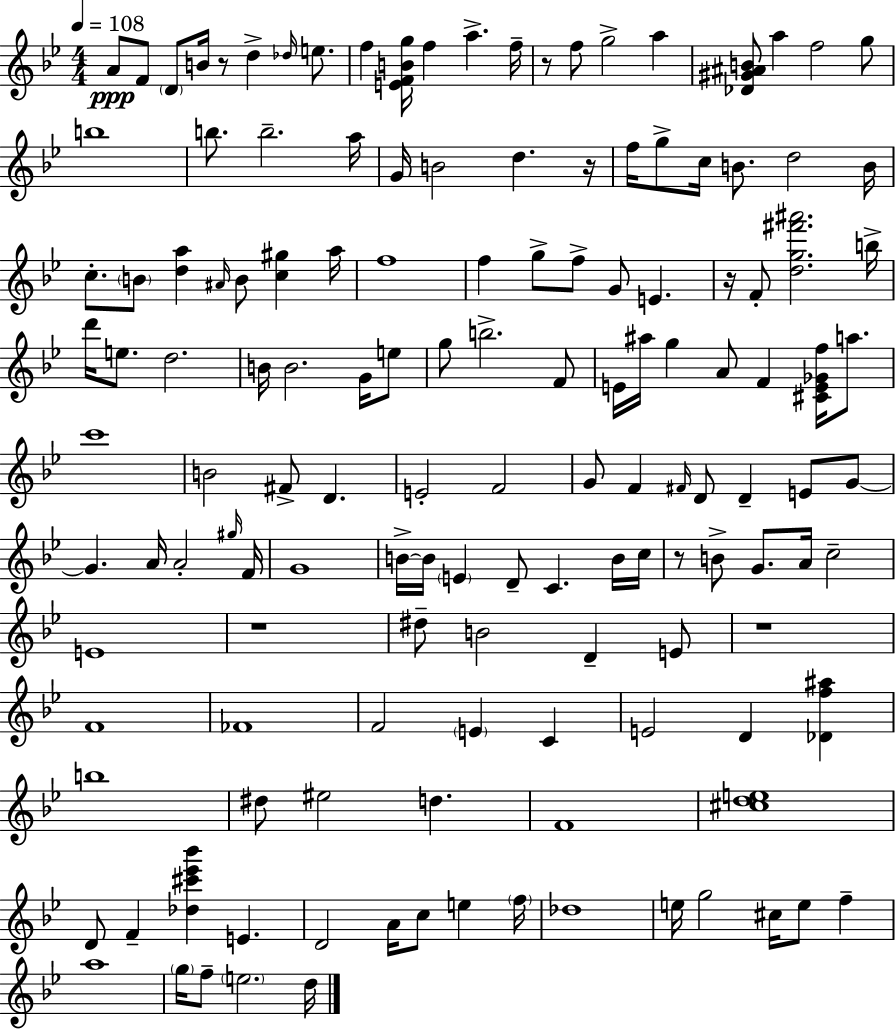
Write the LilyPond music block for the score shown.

{
  \clef treble
  \numericTimeSignature
  \time 4/4
  \key bes \major
  \tempo 4 = 108
  a'8\ppp f'8 \parenthesize d'8 b'16 r8 d''4-> \grace { des''16 } e''8. | f''4 <e' f' b' g''>16 f''4 a''4.-> f''16-- | r8 f''8 g''2-> a''4 | <des' gis' ais' b'>8 a''4 f''2 g''8 | \break b''1 | b''8. b''2.-- a''16 | g'16 b'2 d''4. r16 | f''16 g''8-> c''16 b'8. d''2 b'16 | \break c''8.-. \parenthesize b'8 <d'' a''>4 \grace { ais'16 } b'8 <c'' gis''>4 a''16 | f''1 | f''4 g''8-> f''8-> g'8 e'4. | r16 f'8-. <d'' g'' fis''' ais'''>2. b''16-> | \break d'''16 e''8. d''2. | b'16 b'2. g'16 e''8 | g''8 b''2.-> f'8 | e'16 ais''16 g''4 a'8 f'4 <cis' e' ges' f''>16 a''8. | \break c'''1 | b'2 fis'8-> d'4. | e'2-. f'2 | g'8 f'4 \grace { fis'16 } d'8 d'4-- e'8 g'8~ | \break g'4. a'16 a'2-. \grace { gis''16 } f'16 | g'1 | b'16->~ b'16 \parenthesize e'4 d'8-- c'4. b'16 c''16 | r8 b'8-> g'8. a'16 c''2-- | \break e'1 | r1 | dis''8-- b'2 d'4-- e'8 | r1 | \break f'1 | fes'1 | f'2 \parenthesize e'4 c'4 | e'2 d'4 <des' f'' ais''>4 | \break b''1 | dis''8 eis''2 d''4. | f'1 | <cis'' d'' e''>1 | \break d'8 f'4-- <des'' cis''' ees''' bes'''>4 e'4. | d'2 a'16 c''8 e''4 \parenthesize f''16 | des''1 | e''16 g''2 cis''16 e''8 f''4-- | \break a''1 | \parenthesize g''16 f''8-- \parenthesize e''2. d''16 | \bar "|."
}